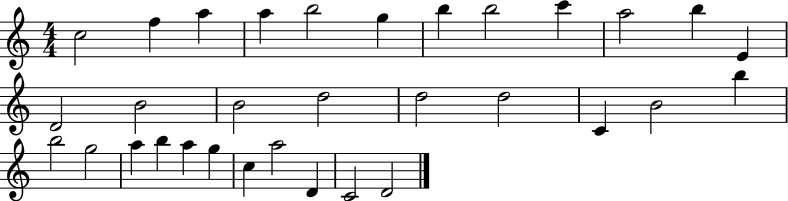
C5/h F5/q A5/q A5/q B5/h G5/q B5/q B5/h C6/q A5/h B5/q E4/q D4/h B4/h B4/h D5/h D5/h D5/h C4/q B4/h B5/q B5/h G5/h A5/q B5/q A5/q G5/q C5/q A5/h D4/q C4/h D4/h